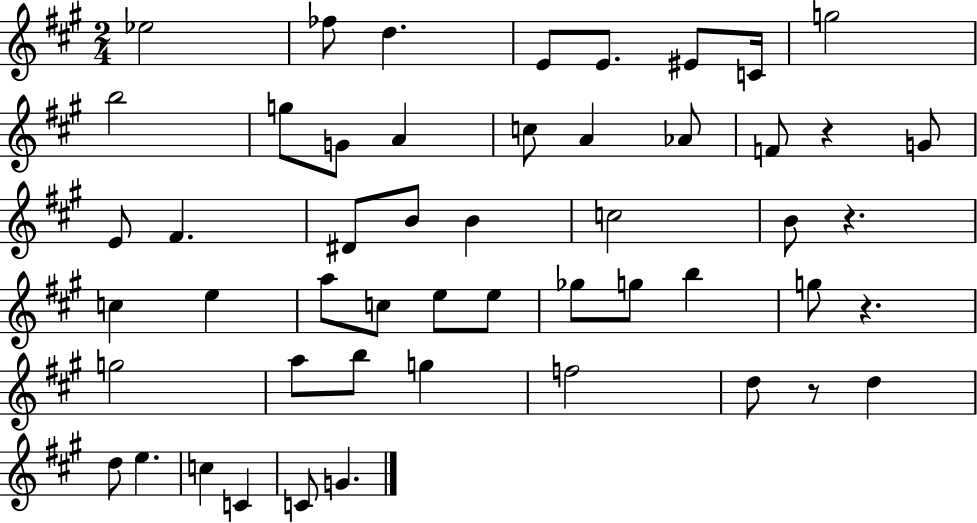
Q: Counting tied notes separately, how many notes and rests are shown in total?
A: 51